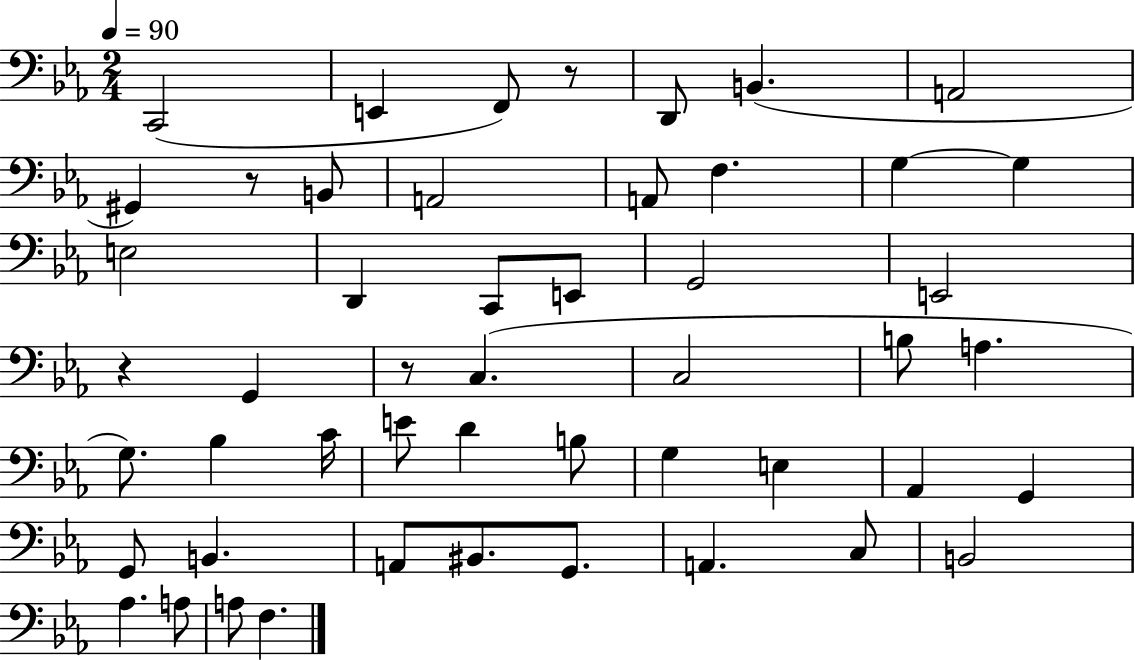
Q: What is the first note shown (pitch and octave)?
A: C2